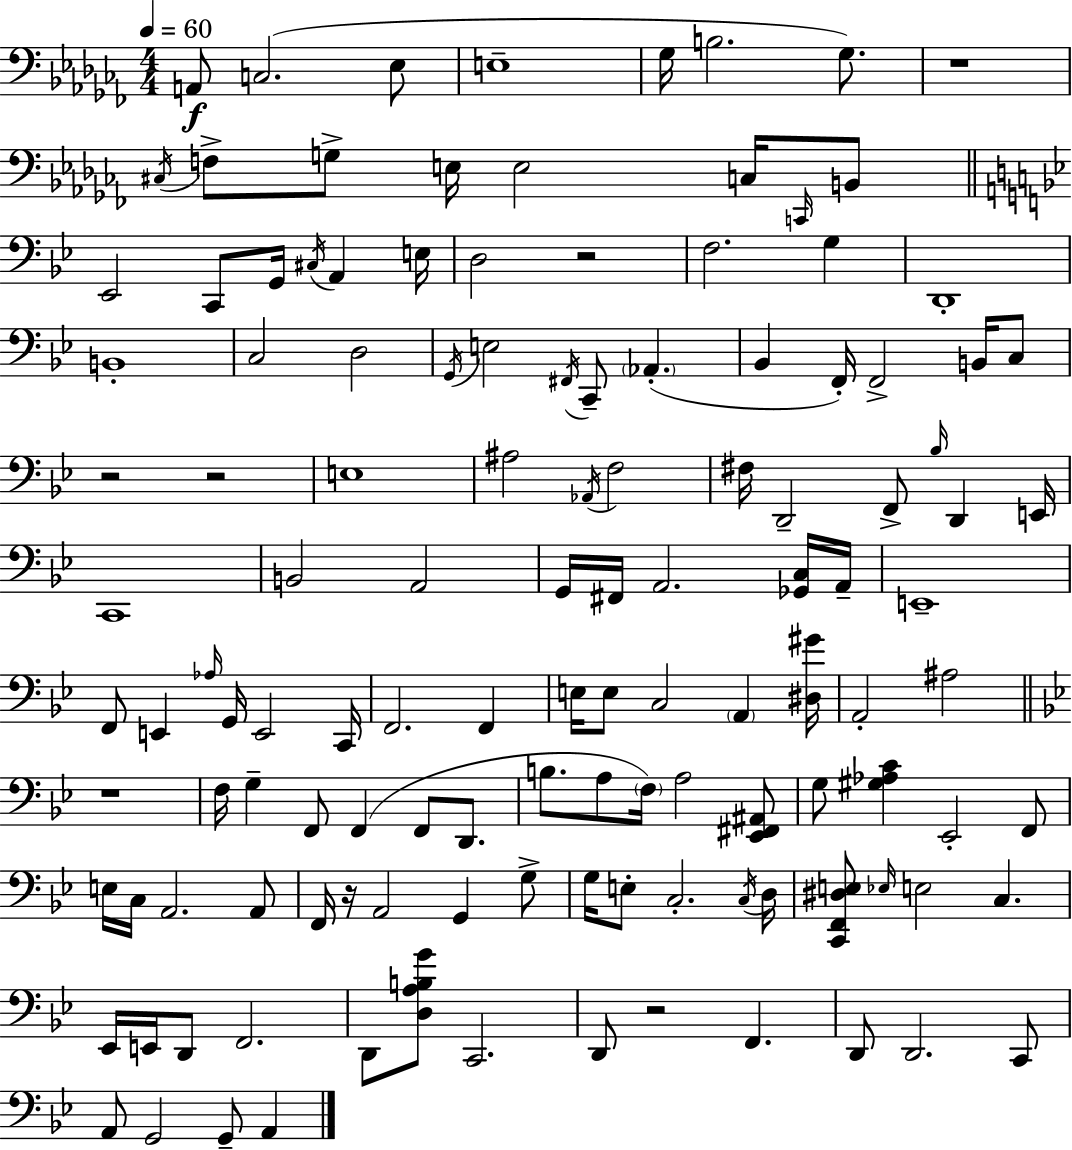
A2/e C3/h. Eb3/e E3/w Gb3/s B3/h. Gb3/e. R/w {C#3/s} F3/e G3/e E3/s E3/h C3/s {C2/s} B2/e Eb2/h C2/e G2/s {C#3/s} A2/q E3/s D3/h R/h F3/h. G3/q D2/w B2/w C3/h D3/h {G2/s} E3/h {F#2/s} C2/e Ab2/q. Bb2/q F2/s F2/h B2/s C3/e R/h R/h E3/w A#3/h {Ab2/s} F3/h F#3/s D2/h F2/e {Bb3/s} D2/q E2/s C2/w B2/h A2/h G2/s F#2/s A2/h. [Gb2,C3]/s A2/s E2/w F2/e E2/q {Ab3/s} G2/s E2/h C2/s F2/h. F2/q E3/s E3/e C3/h A2/q [D#3,G#4]/s A2/h A#3/h R/w F3/s G3/q F2/e F2/q F2/e D2/e. B3/e. A3/e F3/s A3/h [Eb2,F#2,A#2]/e G3/e [G#3,Ab3,C4]/q Eb2/h F2/e E3/s C3/s A2/h. A2/e F2/s R/s A2/h G2/q G3/e G3/s E3/e C3/h. {C3/s} D3/s [C2,F2,D#3,E3]/e {Eb3/s} E3/h C3/q. Eb2/s E2/s D2/e F2/h. D2/e [D3,A3,B3,G4]/e C2/h. D2/e R/h F2/q. D2/e D2/h. C2/e A2/e G2/h G2/e A2/q